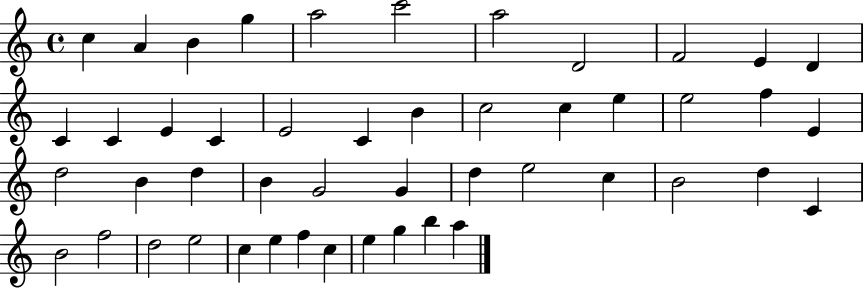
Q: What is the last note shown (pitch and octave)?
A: A5